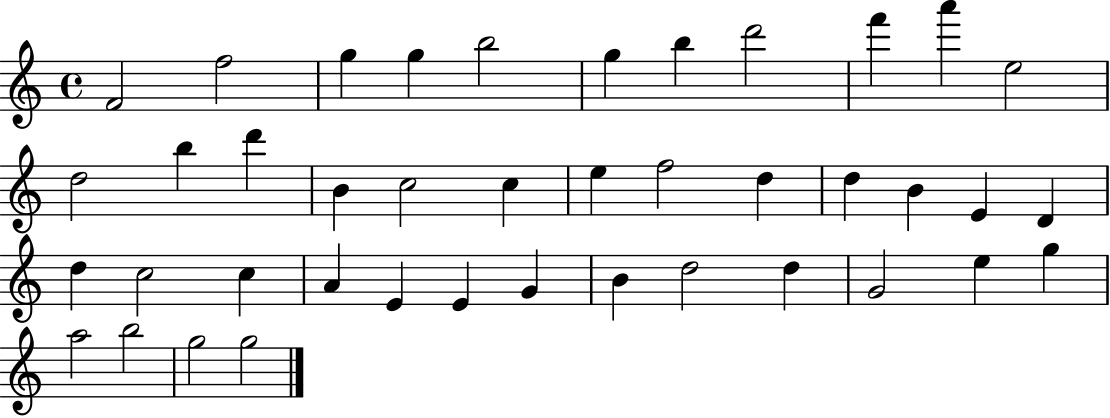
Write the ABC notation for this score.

X:1
T:
M:C
L:1/8
K:C
F4 f4 | g2 g2 b4 | g2 b2 d'4 | f'2 a'2 e4 |
d4 b2 d'2 | B2 c4 c2 | e2 f4 d2 | d2 B2 E2 D2 |
d2 c4 c2 | A2 E2 E2 G2 | B2 d4 d2 | G4 e2 g2 |
a4 b4 | g4 g4 |]